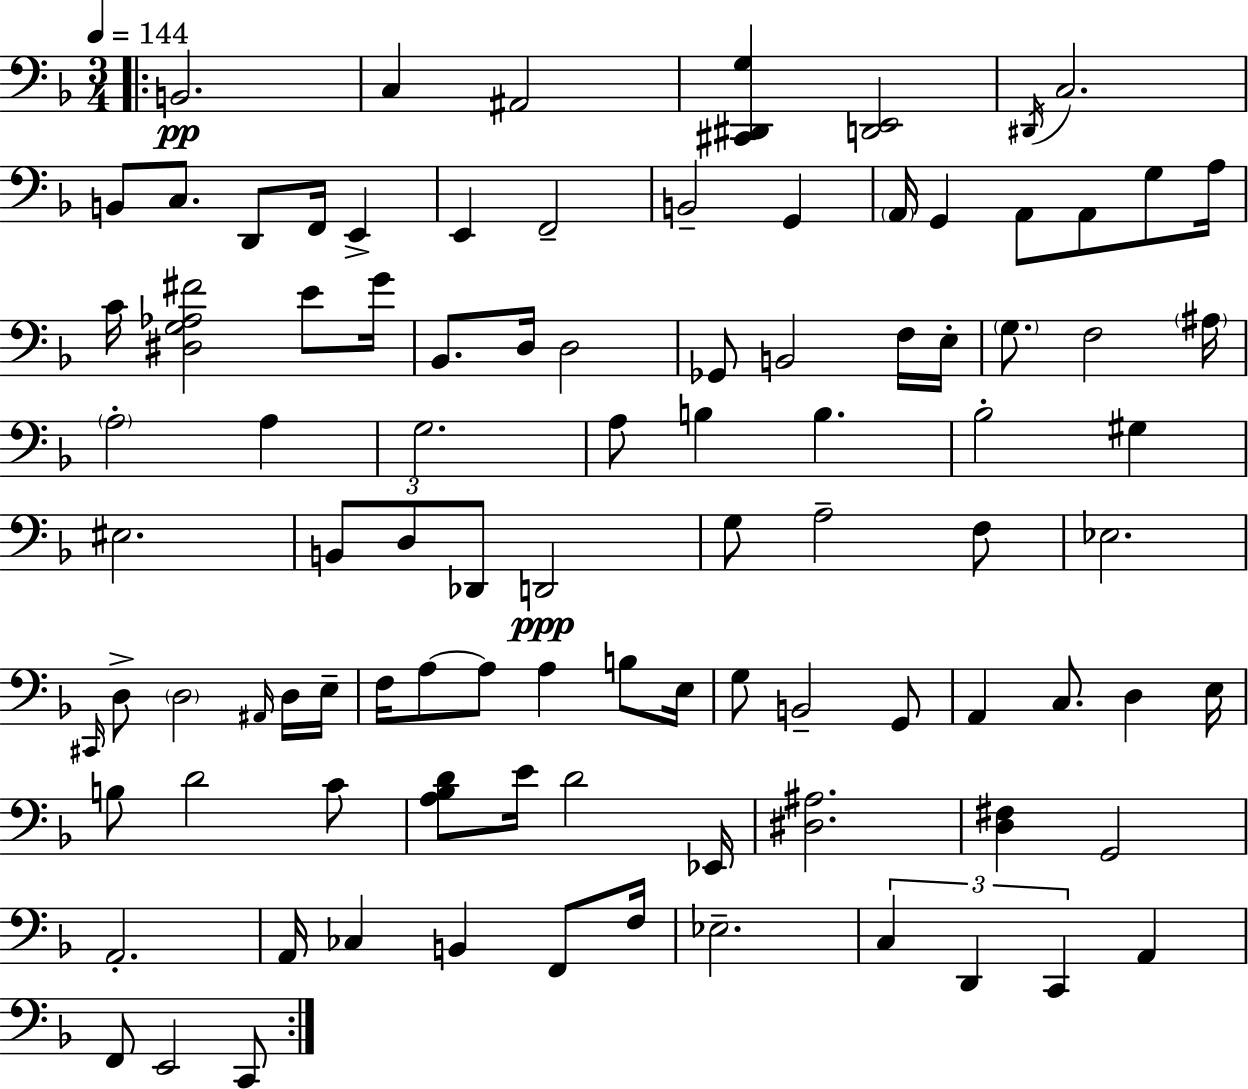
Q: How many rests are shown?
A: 0